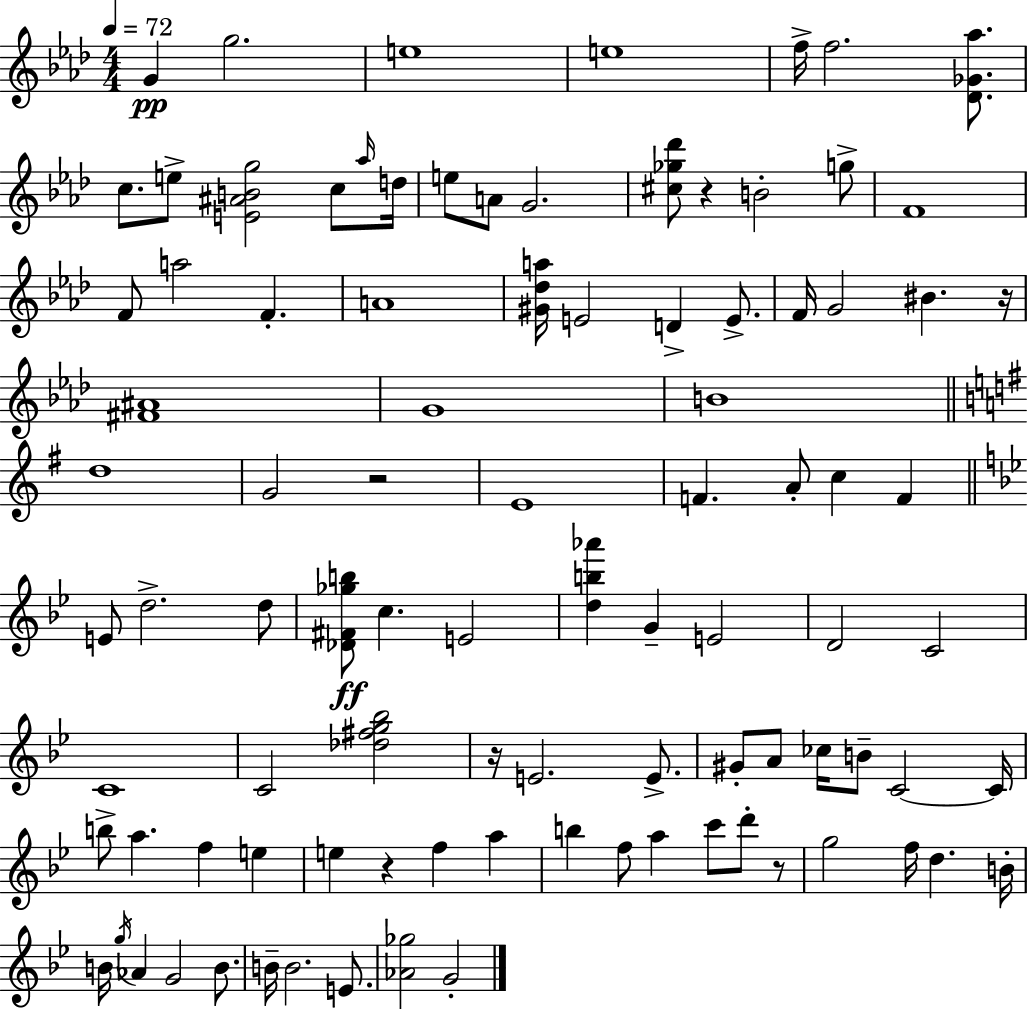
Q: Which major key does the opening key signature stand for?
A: Ab major